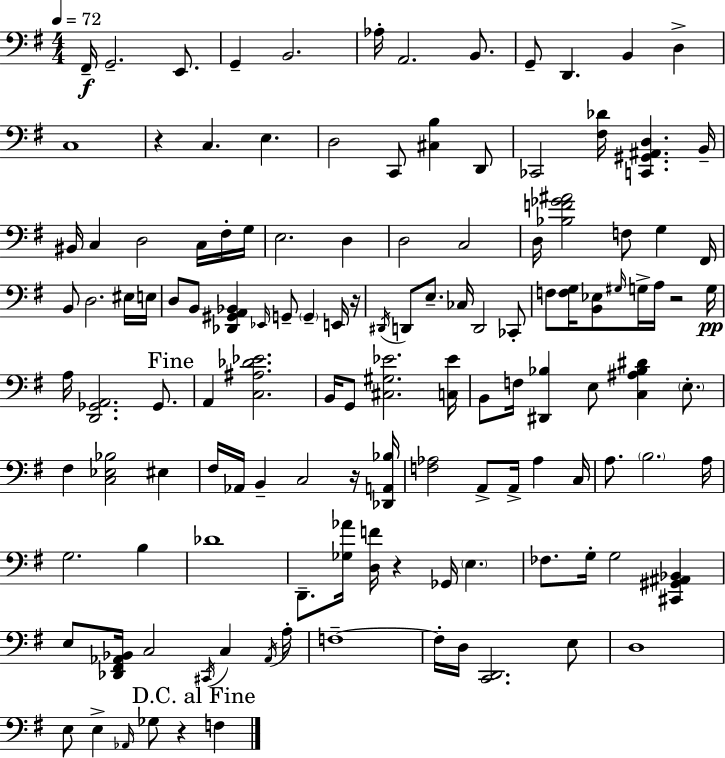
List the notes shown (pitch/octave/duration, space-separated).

F#2/s G2/h. E2/e. G2/q B2/h. Ab3/s A2/h. B2/e. G2/e D2/q. B2/q D3/q C3/w R/q C3/q. E3/q. D3/h C2/e [C#3,B3]/q D2/e Cb2/h [F#3,Db4]/s [C2,G#2,A#2,D3]/q. B2/s B#2/s C3/q D3/h C3/s F#3/s G3/s E3/h. D3/q D3/h C3/h D3/s [Bb3,F4,Gb4,A#4]/h F3/e G3/q F#2/s B2/e D3/h. E#3/s E3/s D3/e B2/e [Db2,G#2,A2,Bb2]/q {Eb2/s} G2/e G2/q E2/s R/s {D#2/s} D2/e E3/e. Cb3/s D2/h Cb2/e F3/e [F3,G3]/s [B2,Eb3]/e {G#3/s} G3/s A3/s R/h G3/s A3/s [D2,Gb2,A2]/h. Gb2/e. A2/q [C3,A#3,Db4,Eb4]/h. B2/s G2/e [C#3,G#3,Eb4]/h. [C3,Eb4]/s B2/e F3/s [D#2,Bb3]/q E3/e [C3,A#3,Bb3,D#4]/q E3/e. F#3/q [C3,Eb3,Bb3]/h E#3/q F#3/s Ab2/s B2/q C3/h R/s [Db2,A2,Bb3]/s [F3,Ab3]/h A2/e A2/s Ab3/q C3/s A3/e. B3/h. A3/s G3/h. B3/q Db4/w D2/e. [Gb3,Ab4]/s [D3,F4]/s R/q Gb2/s E3/q. Fb3/e. G3/s G3/h [C#2,G#2,A#2,Bb2]/q E3/e [Db2,F#2,Ab2,Bb2]/s C3/h {C#2/s} C3/q {Ab2/s} A3/s F3/w F3/s D3/s [C2,D2]/h. E3/e D3/w E3/e E3/q {Ab2/s} Gb3/e R/q F3/q